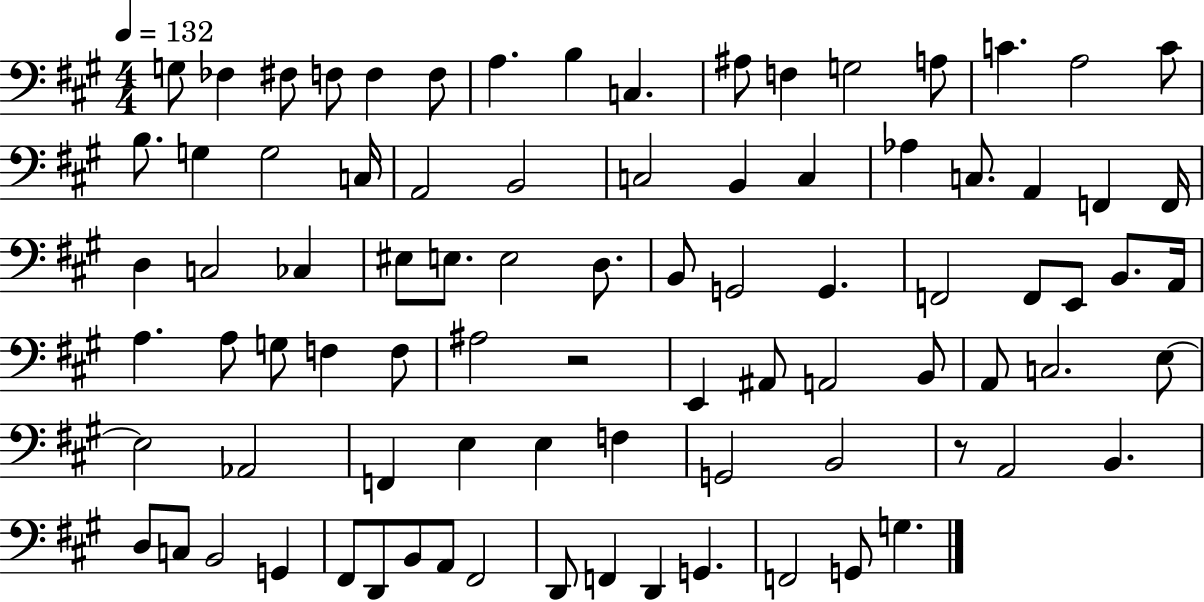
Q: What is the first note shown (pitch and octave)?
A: G3